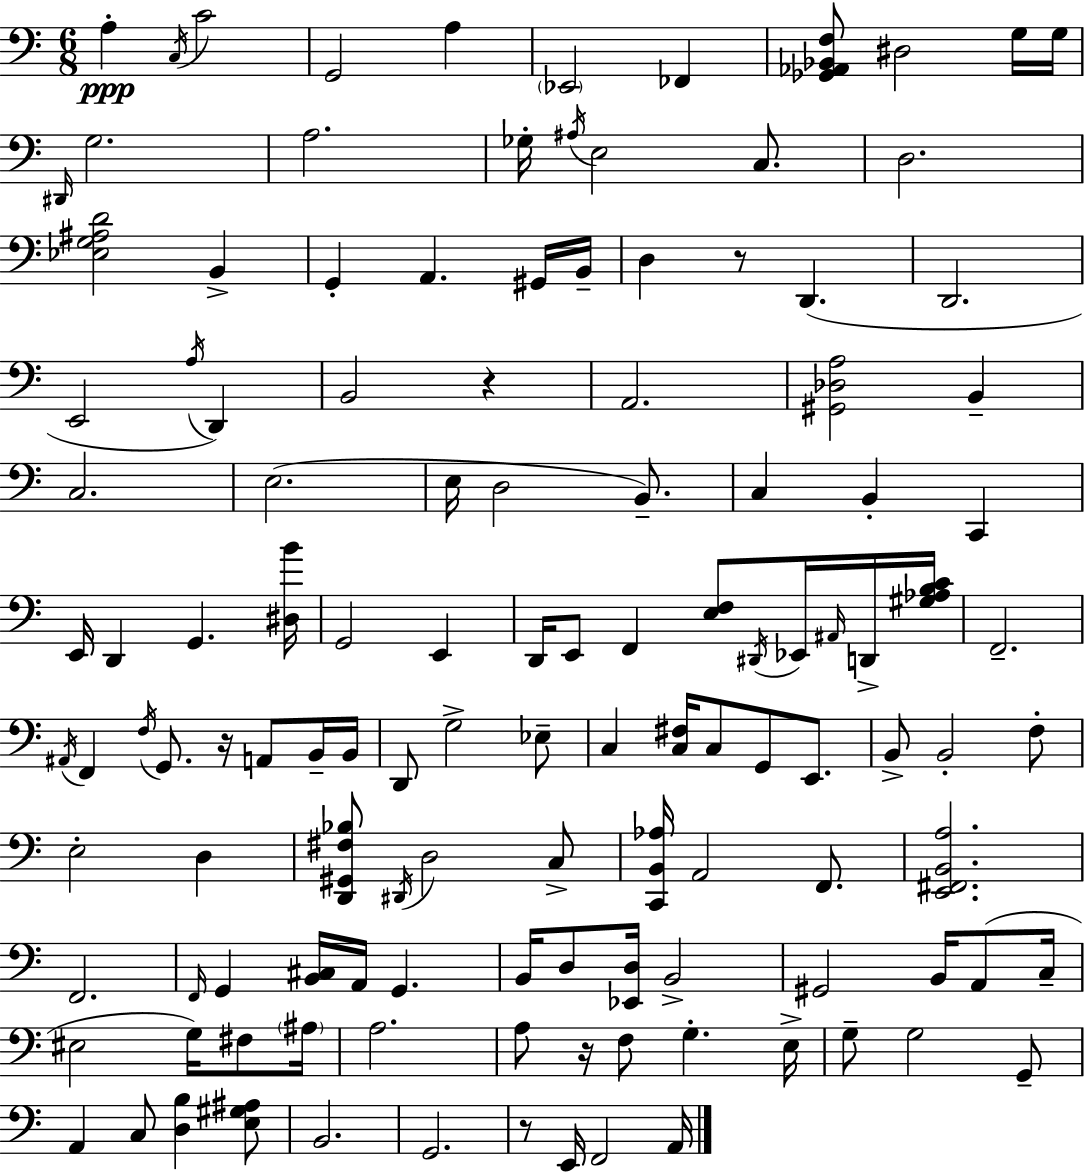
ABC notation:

X:1
T:
M:6/8
L:1/8
K:C clef=bass
!ppp!.A,2 {/C,/2} C4 | G,,4 A,2 | _E,,4 _F,,2 | [_G,,_A,,_B,,F,] ^D,4 =G,/2 =G,/2 |
{^D,,/2} G,6 | A,6 | ._G,/2 {/^A,/2} E,4 C,3/2 | D,6 |
[_E,G,^A,D]4 !accent!B,,2 | .G,,2 A,,3 ^G,,/2 !tenuto!B,,/2 | D,2 z (D,,3 | D,,6 |
E,,4 {/A,/2} D,,2) | B,,4 z2 | A,,6 | [^G,,_D,A,]4 !tenuto!B,,2 |
C,6 | (E,6 | E,/2 D,4 !tenuto!B,,3/2) | C,2 .B,,2 C,,2 |
E,,/2 D,,2 G,,3 [^D,B]/2 | G,,4 E,,2 | D,,/2 E,, F,,2 [E,F,] {/^D,,/2} _E,,/2 {^A,,/2} !accent!=D,,/2 [^G,_A,B,C]/2 | !tenuto!F,,6 |
{/^A,,/2} F,,2 {/F,/2} G,,3/2 z/2 =A,, !tenuto!B,,/2 B,,/2 | D,, !accent!G,4 !tenuto!_E, | C,2 [C,^F,]/2 C, G,, E,,3/2 | !accent!B,, .B,,4 .F, |
.E,4 D,2 | [D,,^G,,^F,_B,] {/^D,,/2} =D,4 !accent!C, | [C,,B,,_A,]/2 =A,,4 F,,3/2 | [E,,^F,,B,,A,]6 |
F,,6 | {F,,/2} G,,2 [B,,^C,]/2 A,,/2 G,,3 | B,,/2 D, [_E,,D,]/2 !accent!B,,4 | ^G,,4 B,,/2 (A,, !tenuto!C,/2 |
^E,4 G,/2) ^F, ^A,/2 | A,6 | A, z/2 F, .G,3 !accent!E,/2 | !tenuto!G, G,4 !tenuto!G,, |
A,,2 C, [D,B,]2 [E,^G,^A,] | B,,6 | G,,6 | z E,,/2 F,,4 A,,/2 |]